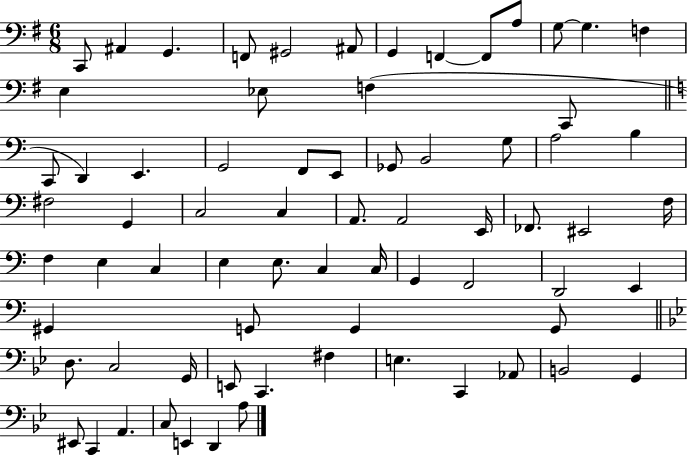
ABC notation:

X:1
T:
M:6/8
L:1/8
K:G clef=bass
C,, ^A,,2 G,,3 | =F,, ^G,,4 ^A,, | G,,2 =F,,2- =F,, A, | G,- G,3 =F,2 |
E,2 _E, (=F,2 C,, ||
K:Am clef=bass
C,, D,,2) E,,3 | G,,4 F,, E,, | _G,, B,,4 =G, | A,4 B,2 |
^F,4 G,,2 | C,4 C,2 | A,,3/2 A,,4 E,,/2 | _F,,3/2 ^E,,4 =F,/2 |
F,2 E,2 C,2 | E,2 E,3/2 C,2 C,/2 | G,,2 F,,4 | D,,4 E,,2 |
^G,,2 =G,, =G,,2 =G,, ||
K:Gm clef=bass
D,3/2 C,4 G,,/2 | =E,, C,,3 ^F,2 | =E,3 C,,2 _A,, | =B,,4 G,,2 |
^E,, C,,2 A,,3 | C, =E,,2 D,,2 A, |]